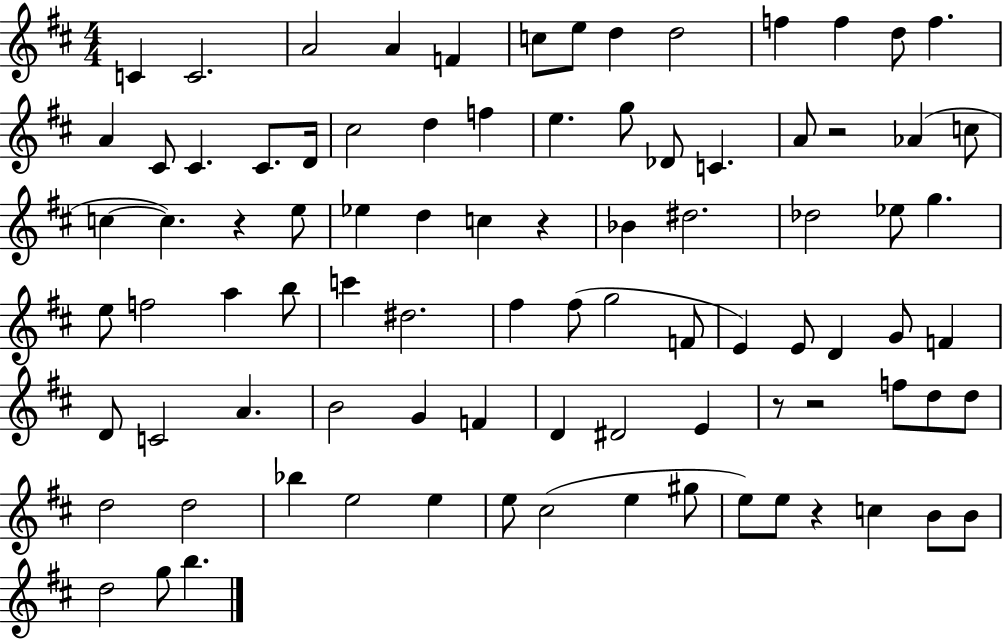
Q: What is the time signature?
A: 4/4